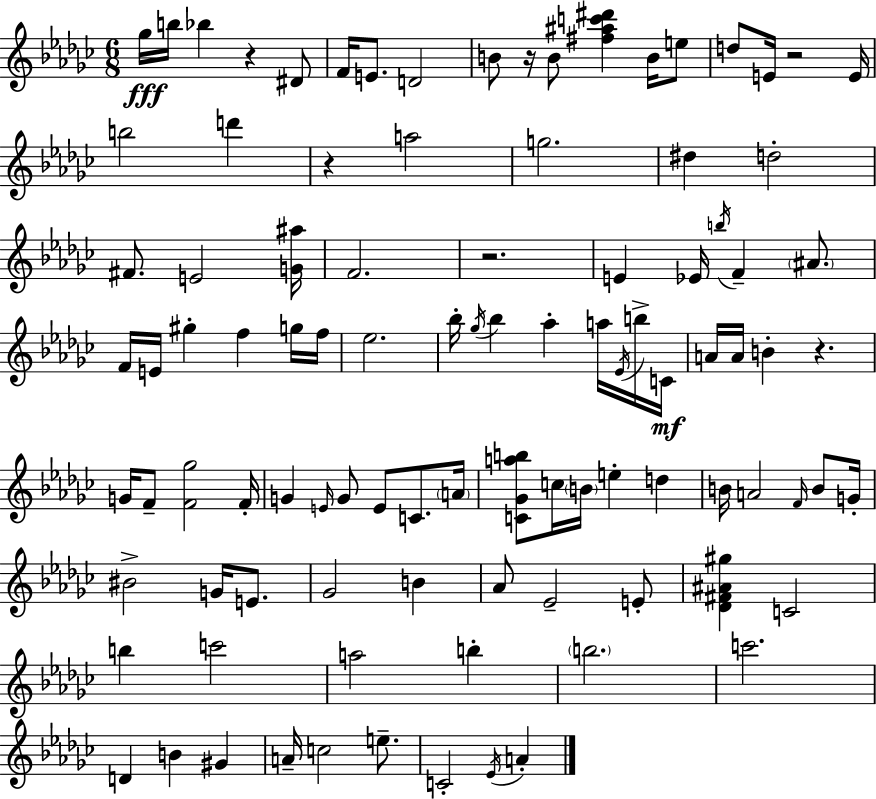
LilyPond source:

{
  \clef treble
  \numericTimeSignature
  \time 6/8
  \key ees \minor
  ges''16\fff b''16 bes''4 r4 dis'8 | f'16 e'8. d'2 | b'8 r16 b'8 <fis'' ais'' c''' dis'''>4 b'16 e''8 | d''8 e'16 r2 e'16 | \break b''2 d'''4 | r4 a''2 | g''2. | dis''4 d''2-. | \break fis'8. e'2 <g' ais''>16 | f'2. | r2. | e'4 ees'16 \acciaccatura { b''16 } f'4-- \parenthesize ais'8. | \break f'16 e'16 gis''4-. f''4 g''16 f''16 | ees''2. | bes''16-. \acciaccatura { ges''16 } bes''4 aes''4-. a''16 \acciaccatura { ees'16 } b''16-> c'16\mf | a'16 a'16 b'4-. r4. | \break g'16 f'8-- <f' ges''>2 f'16-. | g'4 \grace { e'16 } g'8 e'8 c'8. \parenthesize a'16 | <c' ges' a'' b''>8 c''16 \parenthesize b'16 e''4-. d''4 | b'16 a'2 \grace { f'16 } b'8 g'16-. | \break bis'2-> g'16 e'8. | ges'2 b'4 | aes'8 ees'2-- e'8-. | <des' fis' ais' gis''>4 c'2 | \break b''4 c'''2 | a''2 b''4-. | \parenthesize b''2. | c'''2. | \break d'4 b'4 gis'4 | a'16-- c''2 e''8.-- | c'2-. \acciaccatura { ees'16 } a'4-. | \bar "|."
}